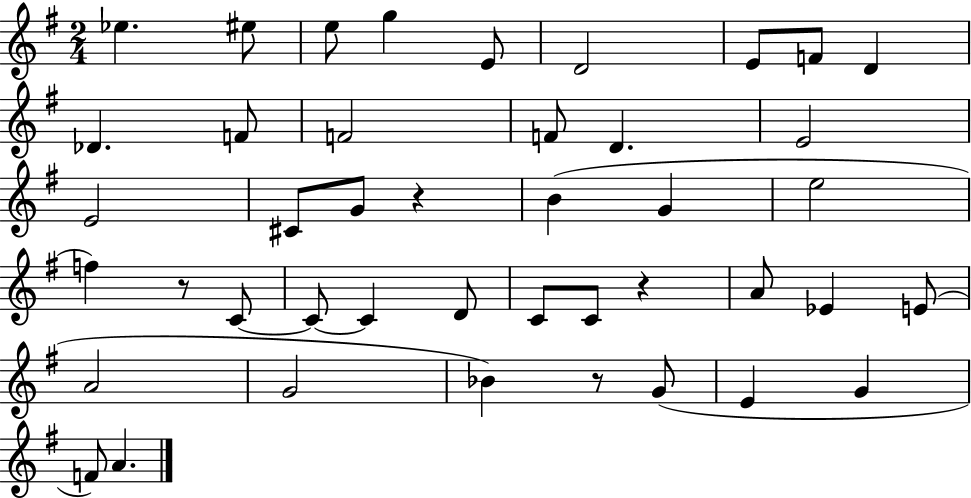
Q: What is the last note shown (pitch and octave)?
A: A4